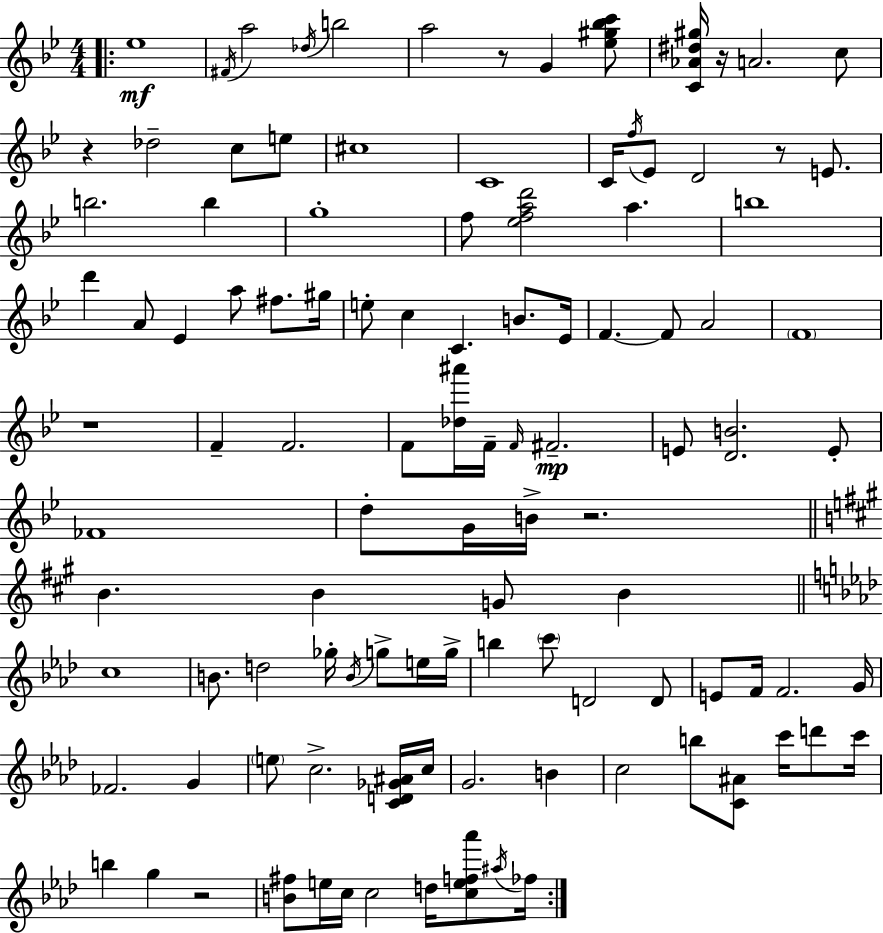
X:1
T:
M:4/4
L:1/8
K:Bb
|: !mf!e8 | {/^F/2} a4 {/_d/2} =b4 | a4 z G2 [e^gbc'] | [C_A^d^g]/2 z/2 =A6 c |
z2 !tenuto!_d4 c =e | ^c8 | C8 | C/2 {/f/2} E D4 z =E3/2 |
=b6 =b2 | .g8 | f [efad']4 a3 | =b8 |
d'2 A E2 a ^f3/2 ^g/2 | .=e c2 C3 =B3/2 _E/2 | F3- F A4 | F8 |
z8 | !tenuto!F2 F6 | F [_d^a']/2 !tenuto!F/2 {F/2} !mp!!tenuto!^F6 | =E [D=B]6 .=E |
_F8 | .d G/2 !accent!=B/2 z6 ||
K:A
B3 B2 =G B2 ||
K:Ab
c8 | =B3/2 =d4 ._g/2 {/=B/2} !accent!=g =e/2 !accent!=g/2 | =b2 c' =D4 =D | =E F/2 F6 G/2 |
_F6 G2 | =e !accent!c6 [C=D_G^A]/2 c/2 | G6 =B2 | c4 =b [C^A] c'/2 =d' c'/2 |
=b2 g2 z4 | [=B^f] =e/2 c/2 c4 =d/2 [c=e=fa'] {/^a/2} _f/2 :|